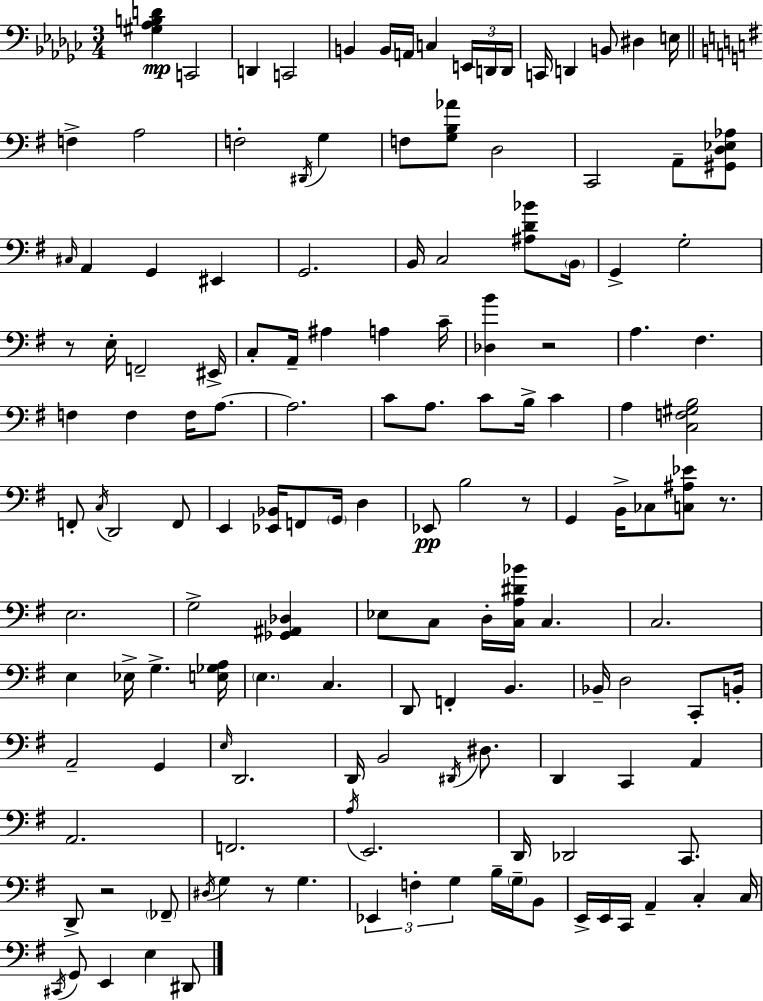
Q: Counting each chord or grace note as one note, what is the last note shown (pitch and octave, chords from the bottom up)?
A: D#2